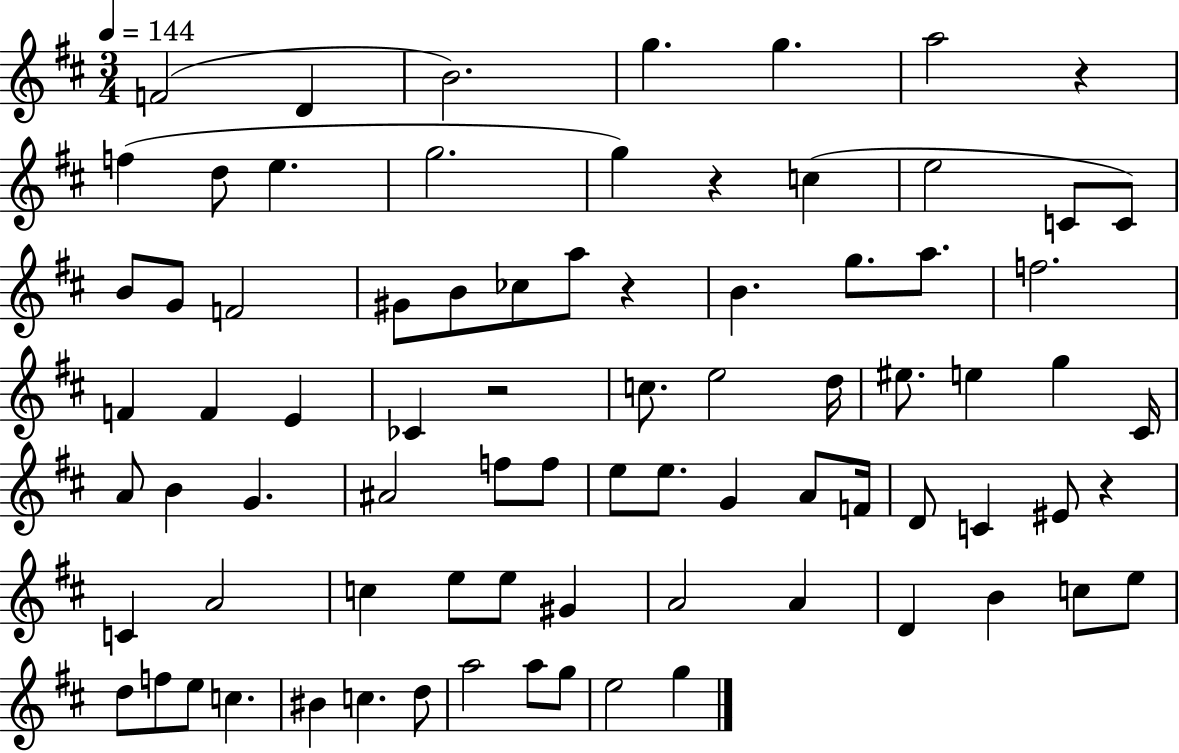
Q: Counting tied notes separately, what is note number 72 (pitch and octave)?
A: A5